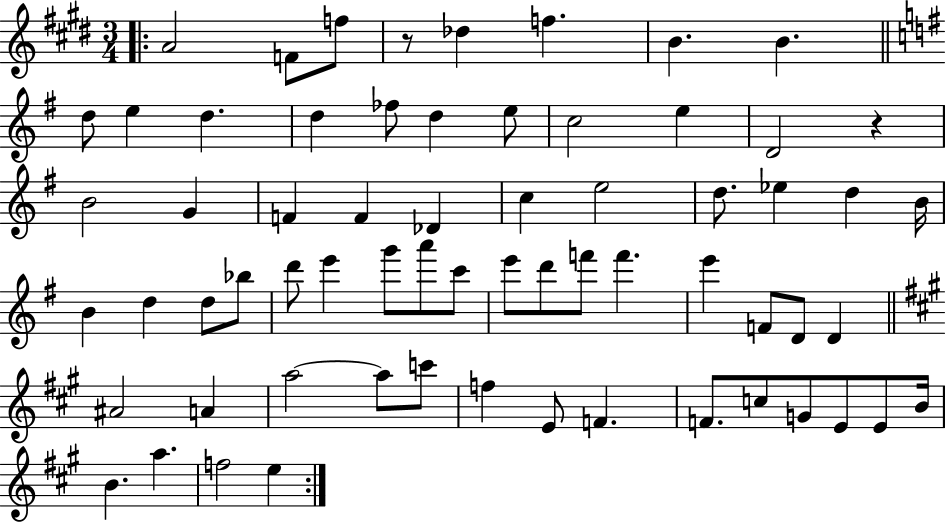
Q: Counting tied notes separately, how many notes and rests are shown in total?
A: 65